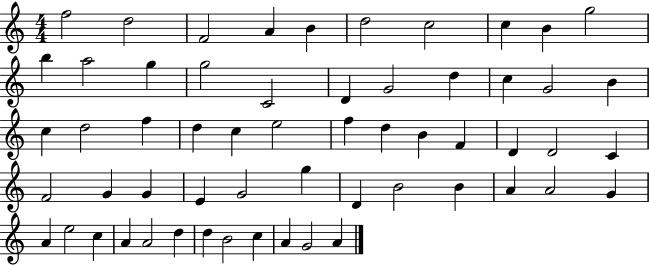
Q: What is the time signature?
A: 4/4